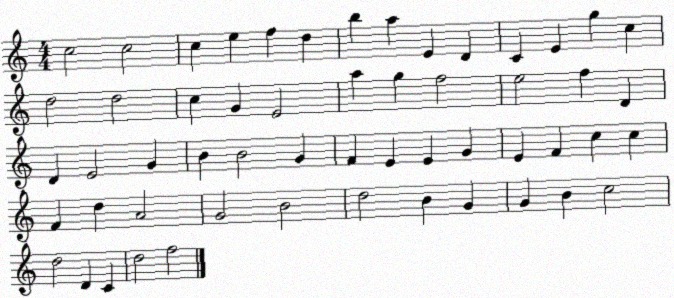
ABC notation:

X:1
T:
M:4/4
L:1/8
K:C
c4 c4 | c2 e2 f2 d2 | b2 a2 E2 D2 | C2 E2 g2 c2 |
d4 d4 | c2 G2 E4 | a2 g2 f4 | e4 f2 D2 |
D2 E4 G2 | B2 B4 G2 | F2 E2 E2 G2 | E2 F2 c2 c2 |
F2 d2 A4 | G4 B4 | d4 B2 G2 | G2 B2 c4 |
d4 D2 C2 | d4 f4 |]